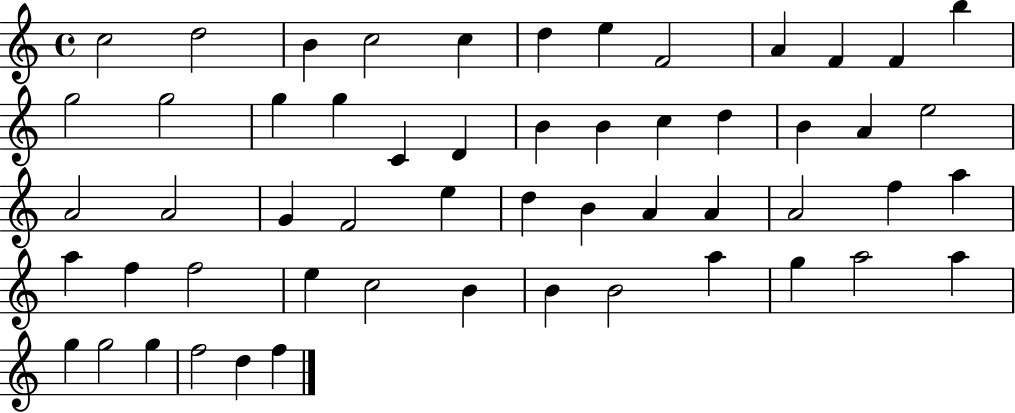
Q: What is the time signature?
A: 4/4